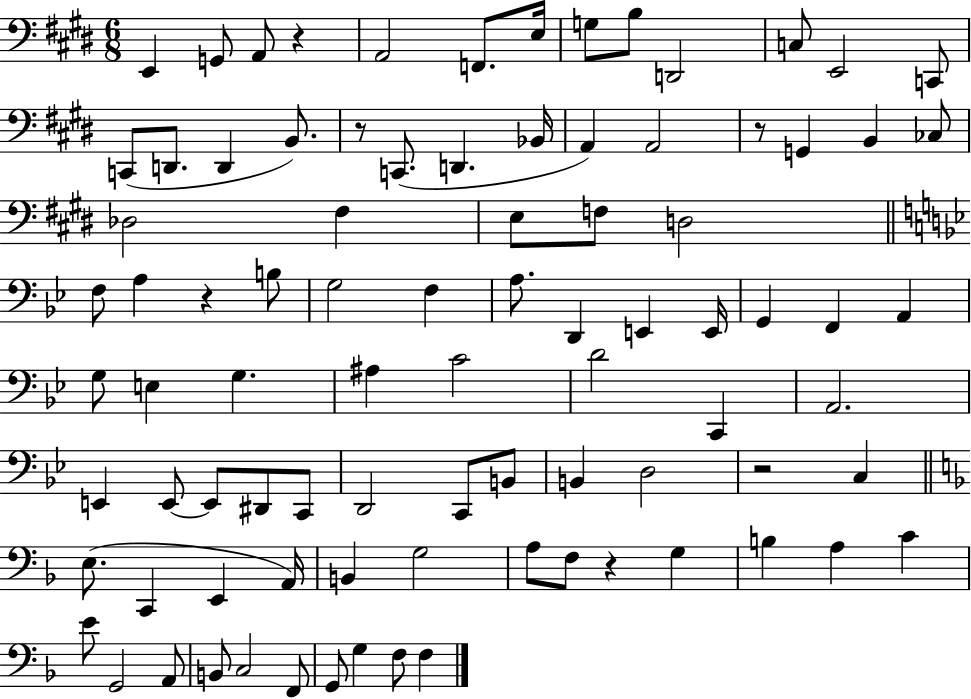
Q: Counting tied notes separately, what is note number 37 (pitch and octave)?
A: E2